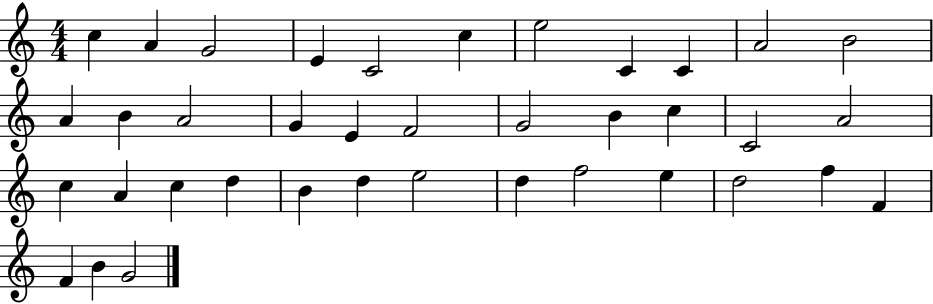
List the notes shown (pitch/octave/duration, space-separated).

C5/q A4/q G4/h E4/q C4/h C5/q E5/h C4/q C4/q A4/h B4/h A4/q B4/q A4/h G4/q E4/q F4/h G4/h B4/q C5/q C4/h A4/h C5/q A4/q C5/q D5/q B4/q D5/q E5/h D5/q F5/h E5/q D5/h F5/q F4/q F4/q B4/q G4/h